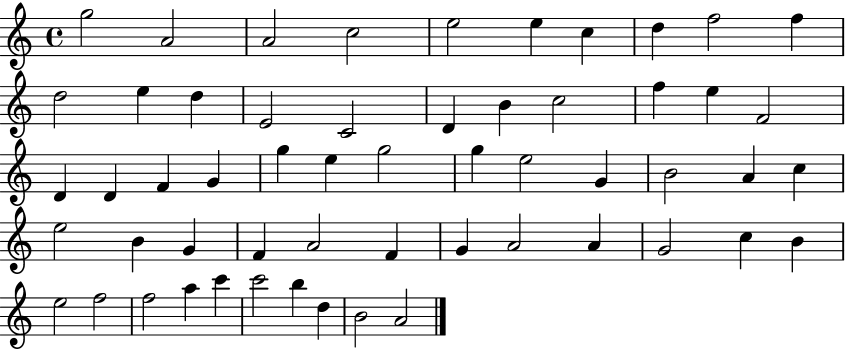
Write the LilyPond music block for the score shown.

{
  \clef treble
  \time 4/4
  \defaultTimeSignature
  \key c \major
  g''2 a'2 | a'2 c''2 | e''2 e''4 c''4 | d''4 f''2 f''4 | \break d''2 e''4 d''4 | e'2 c'2 | d'4 b'4 c''2 | f''4 e''4 f'2 | \break d'4 d'4 f'4 g'4 | g''4 e''4 g''2 | g''4 e''2 g'4 | b'2 a'4 c''4 | \break e''2 b'4 g'4 | f'4 a'2 f'4 | g'4 a'2 a'4 | g'2 c''4 b'4 | \break e''2 f''2 | f''2 a''4 c'''4 | c'''2 b''4 d''4 | b'2 a'2 | \break \bar "|."
}